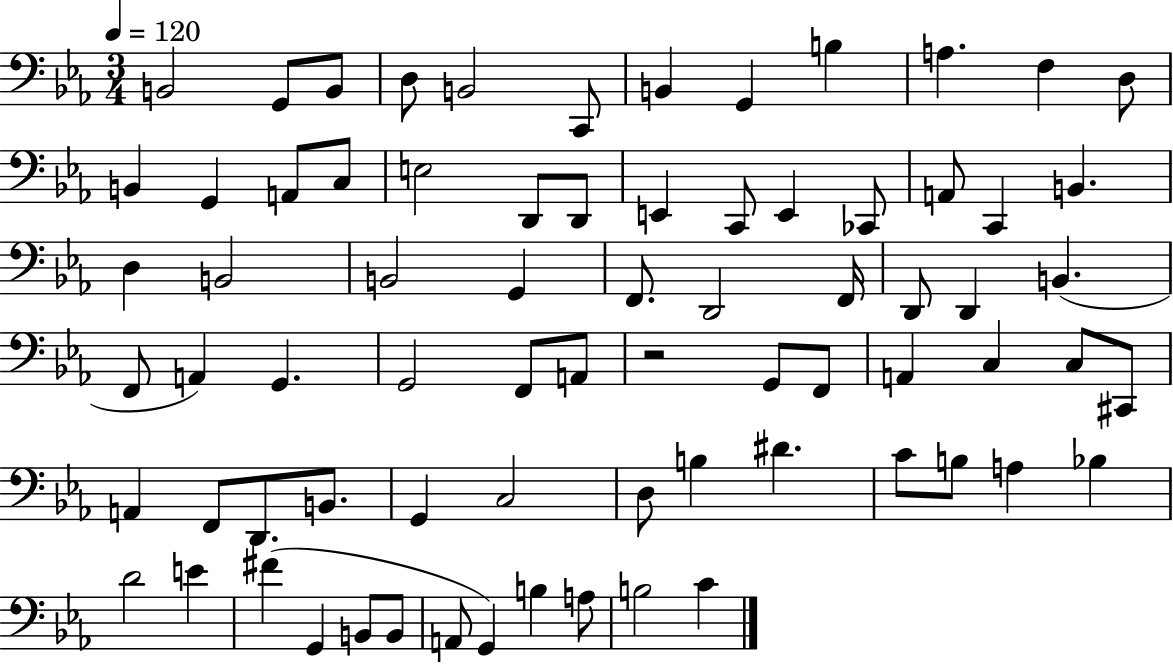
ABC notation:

X:1
T:
M:3/4
L:1/8
Q:1/4=120
K:Eb clef=bass
=B,,4 G,, =B,, | D, =B,,4 C,, | =B,,2 G,,2 =B,2 | =A,3 F,2 D, |
=B,,2 G,,2 =A,, C, | =E,4 D,, D,, | =E,,2 C,, =E,,2 _C,, | =A,, C,,2 =B,,3 |
D,2 =B,,4 | =B,,4 G,,2 | F,,3/2 D,,4 F,,/2 | D,, D,,2 (=B,,3 |
F,, =A,,2) G,,3 | G,,4 F,, =A,, | z4 G,, F,, | =A,,2 C,2 C, ^C,, |
=A,,2 F,, D,,3/2 =B,,3/2 | G,,2 C,4 | D, =B,2 ^D3 | C =B, =A,2 _B,2 |
D4 =E2 | (^F2 G,,2 =B,, =B,, | =A,, G,,2) =B,2 =A, | =B,4 C2 |]